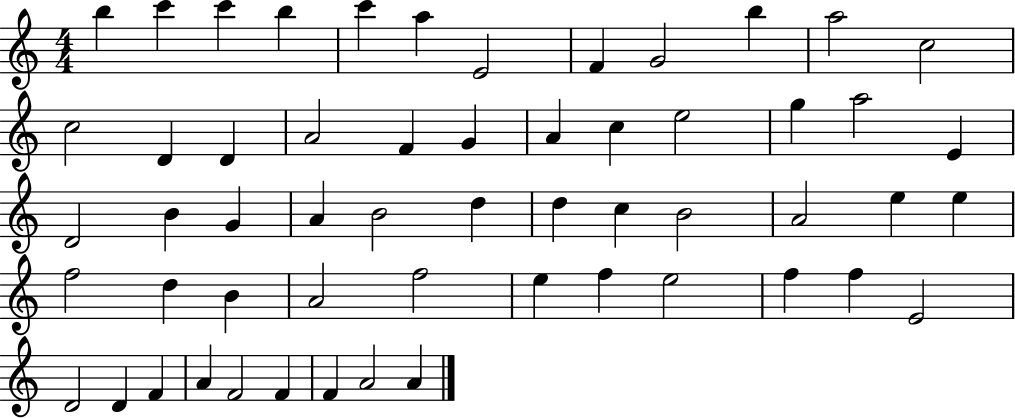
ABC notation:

X:1
T:
M:4/4
L:1/8
K:C
b2 c'2 c'2 b2 | c'2 a2 E4 | F2 G4 b2 | a4 c4 |
c4 D2 D2 | A4 F2 G2 | A2 c2 e4 | g2 a4 E2 |
D4 B2 G2 | A2 B4 d2 | d2 c2 B4 | A4 e2 e2 |
f4 d2 B2 | A4 f4 | e2 f2 e4 | f2 f2 E4 |
D4 D2 F2 | A2 F4 F2 | F2 A4 A2 |]